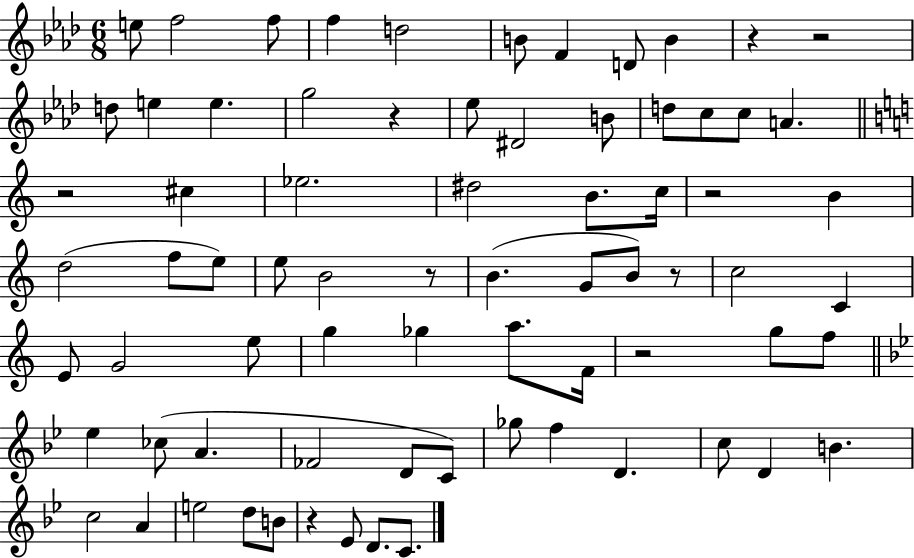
E5/e F5/h F5/e F5/q D5/h B4/e F4/q D4/e B4/q R/q R/h D5/e E5/q E5/q. G5/h R/q Eb5/e D#4/h B4/e D5/e C5/e C5/e A4/q. R/h C#5/q Eb5/h. D#5/h B4/e. C5/s R/h B4/q D5/h F5/e E5/e E5/e B4/h R/e B4/q. G4/e B4/e R/e C5/h C4/q E4/e G4/h E5/e G5/q Gb5/q A5/e. F4/s R/h G5/e F5/e Eb5/q Cb5/e A4/q. Fb4/h D4/e C4/e Gb5/e F5/q D4/q. C5/e D4/q B4/q. C5/h A4/q E5/h D5/e B4/e R/q Eb4/e D4/e. C4/e.